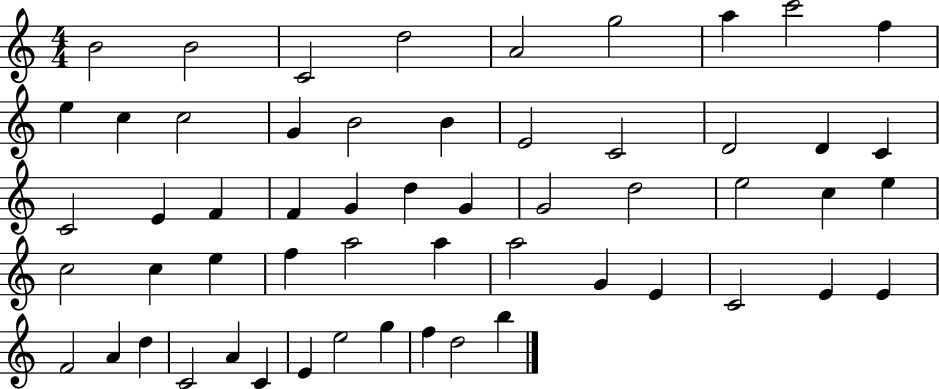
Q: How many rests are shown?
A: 0